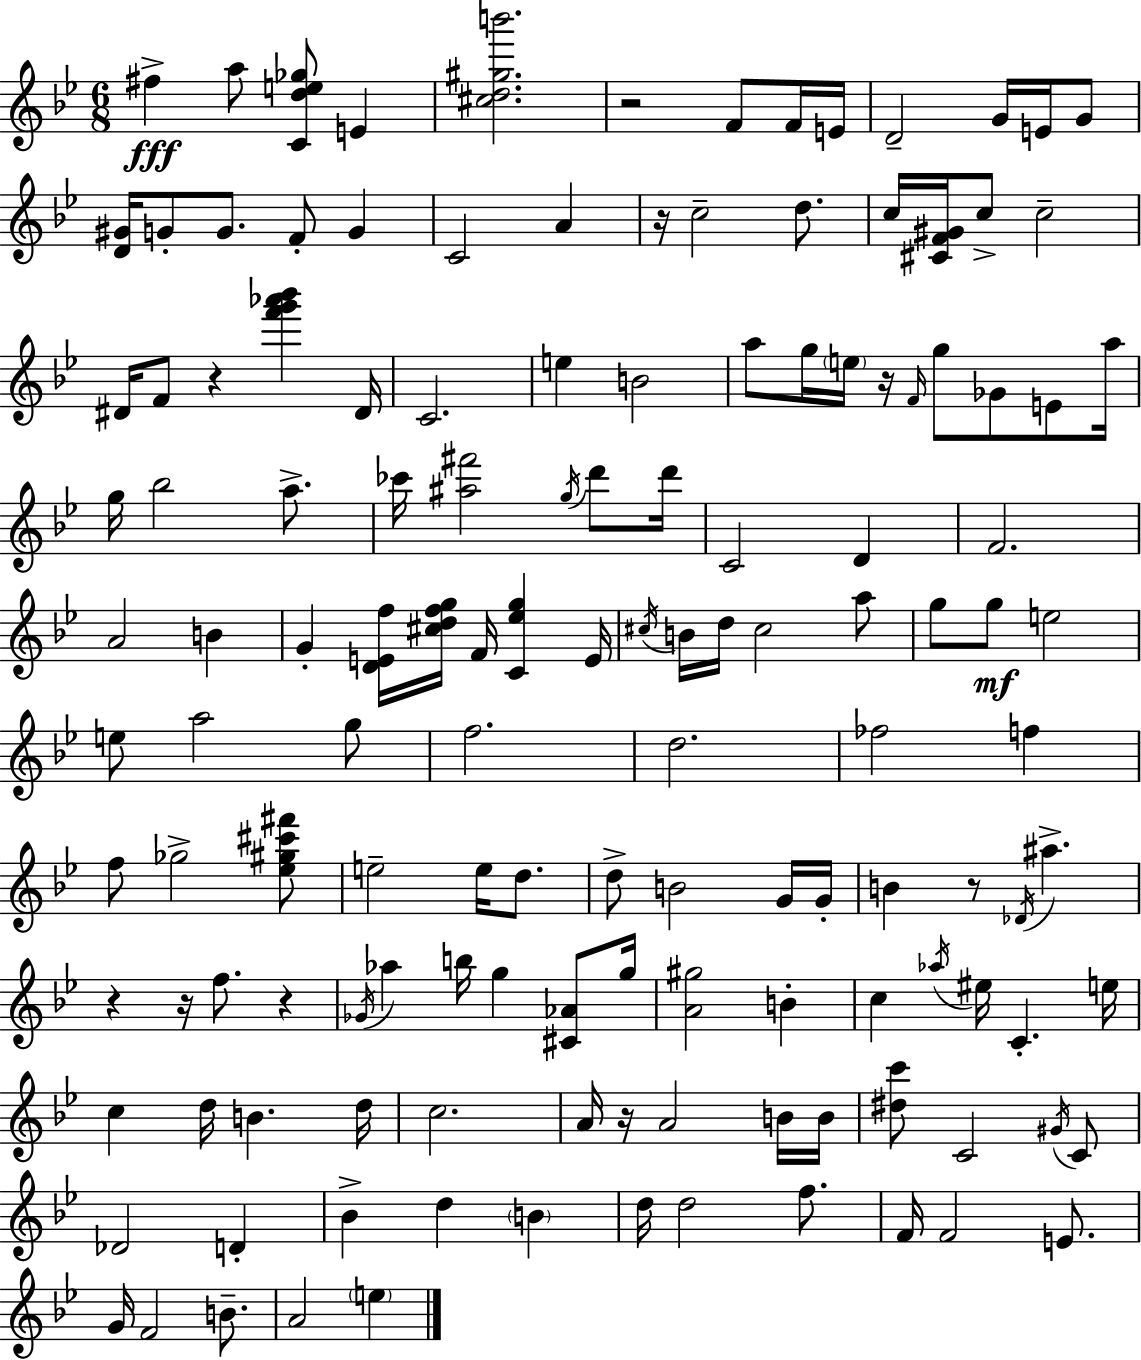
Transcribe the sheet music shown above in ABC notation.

X:1
T:
M:6/8
L:1/8
K:Gm
!fff!!accent!^f2 a [Cd=e_g] =E2 | [^cd^g=b']6 | z4 F F/2 =E/2 | !tenuto!D4 G/2 =E/2 G |
[D^G]/2 .=G =G3/2 .F =G2 | C4 A2 | z/2 !tenuto!c4 d3/2 | c/2 [^CF^G]/2 !accent!=c !tenuto!=c4 |
^D/2 F z2 [f'g'_a'b']2 ^D/2 | C6 | =e2 =B4 | a g/2 =e/2 z/2 {F/2} g _G =E a/2 |
g/2 b4 !accent!a3/2 | _c'/2 [^a^f']4 {/g/2} d' d'/2 | C4 D2 | F6 |
A4 =B2 | .G2 [D=Ef]/2 [^cdfg]/2 F/2 [=C_eg]2 =E/2 | {/^c/2} =B/2 d/2 ^c4 a | g !mf!g =e4 |
=e a4 g | f6 | d6 | _f4 =f2 |
f !accent!_g4 [e^g^c'^f'] | !tenuto!=e4 =e/2 d3/2 | !accent!d =B4 G/2 .G/2 | =B2 z {/_D/2} !accent!^a3 |
z2 z/2 f3/2 z2 | {/_G/2} _a2 =b/2 =g2 [^C_A] =g/2 | [A^g]4 .=B2 | c2 {/_a/2} ^e/2 .C3 =e/2 |
c2 d/2 =B3 d/2 | c6 | A/2 z/2 A4 =B/2 =B/2 | [^dc'] C4 {/^G/2} C |
_D4 .=D2 | !accent!B2 d2 =B2 | d/2 d4 f3/2 | F/2 F4 =E3/2 |
G/2 F4 !tenuto!=B3/2 | A4 =e2 |]